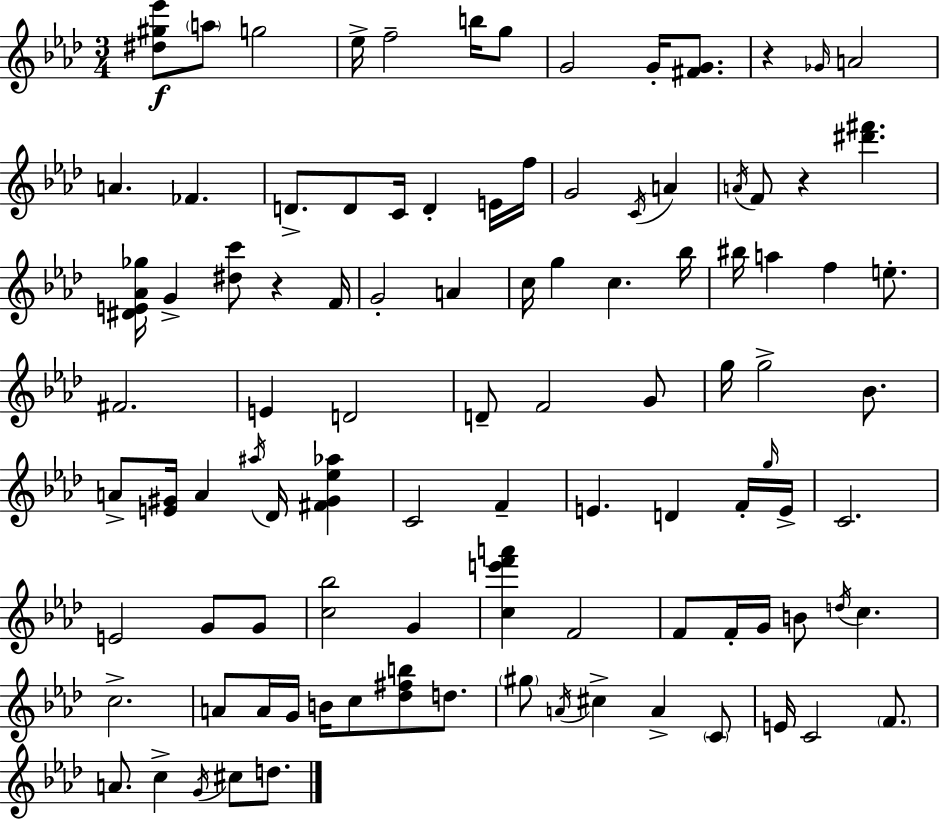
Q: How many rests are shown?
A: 3